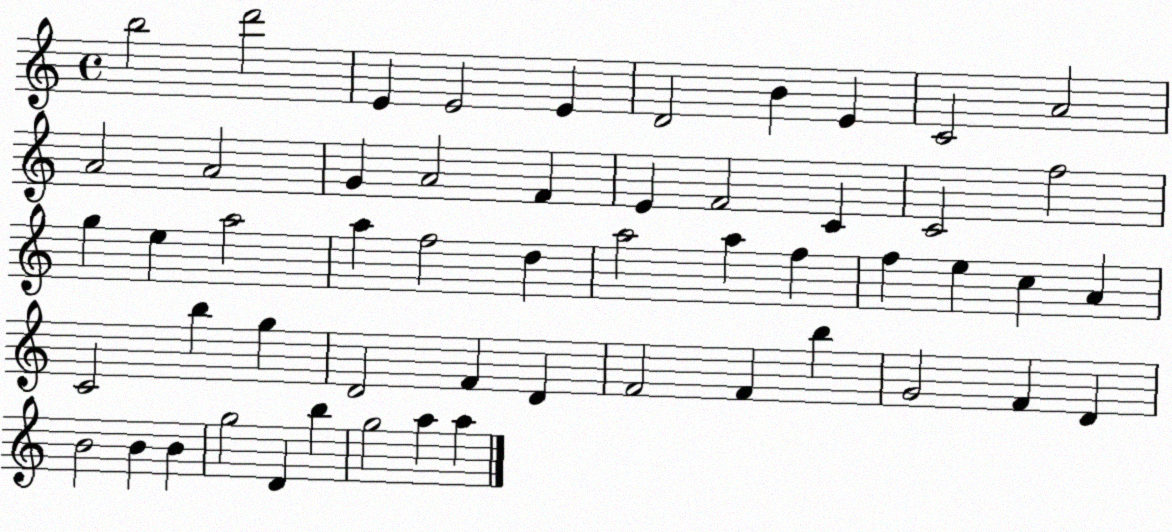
X:1
T:
M:C
L:1/8
K:C
b4 d'4 | E2 E4 E2 | D4 B2 E2 | C4 A4 |
A4 A4 | G2 A4 F2 | E2 F4 C2 | C4 f4 |
g2 e2 a4 | a2 f4 d2 | a4 a2 f2 | f2 e2 c2 A2 |
C4 b2 g2 | D4 F2 D2 | F4 F2 b2 | G4 F2 D2 |
B4 B2 B2 | g4 D2 b2 | g4 a2 a2 |]